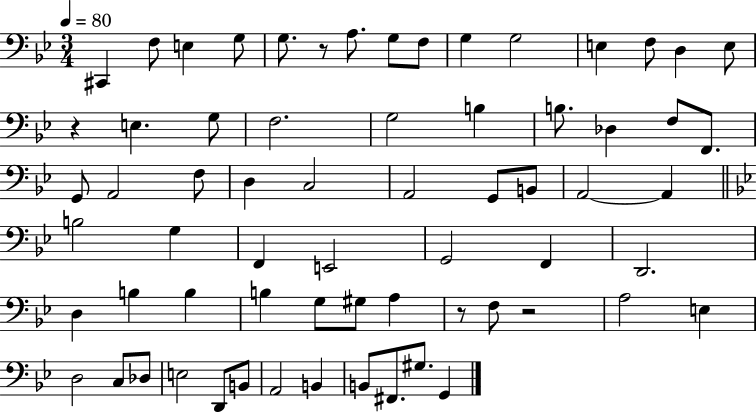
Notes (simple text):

C#2/q F3/e E3/q G3/e G3/e. R/e A3/e. G3/e F3/e G3/q G3/h E3/q F3/e D3/q E3/e R/q E3/q. G3/e F3/h. G3/h B3/q B3/e. Db3/q F3/e F2/e. G2/e A2/h F3/e D3/q C3/h A2/h G2/e B2/e A2/h A2/q B3/h G3/q F2/q E2/h G2/h F2/q D2/h. D3/q B3/q B3/q B3/q G3/e G#3/e A3/q R/e F3/e R/h A3/h E3/q D3/h C3/e Db3/e E3/h D2/e B2/e A2/h B2/q B2/e F#2/e. G#3/e. G2/q